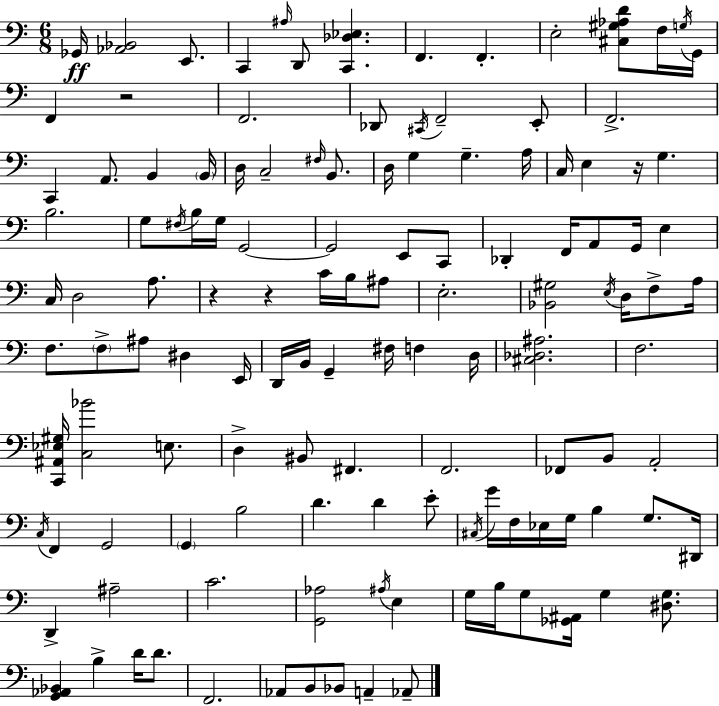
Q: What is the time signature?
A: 6/8